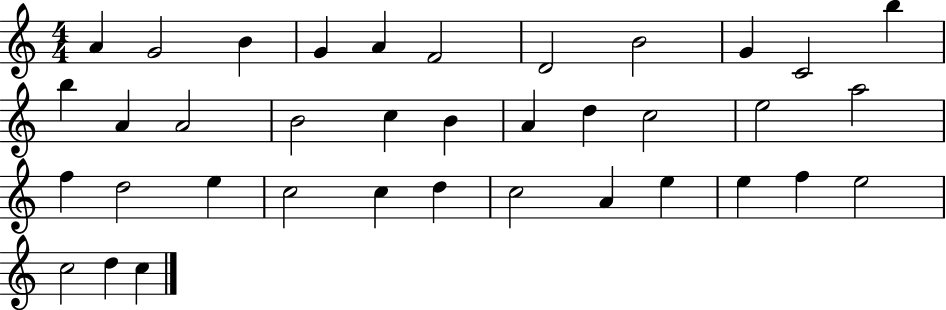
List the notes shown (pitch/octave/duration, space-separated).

A4/q G4/h B4/q G4/q A4/q F4/h D4/h B4/h G4/q C4/h B5/q B5/q A4/q A4/h B4/h C5/q B4/q A4/q D5/q C5/h E5/h A5/h F5/q D5/h E5/q C5/h C5/q D5/q C5/h A4/q E5/q E5/q F5/q E5/h C5/h D5/q C5/q